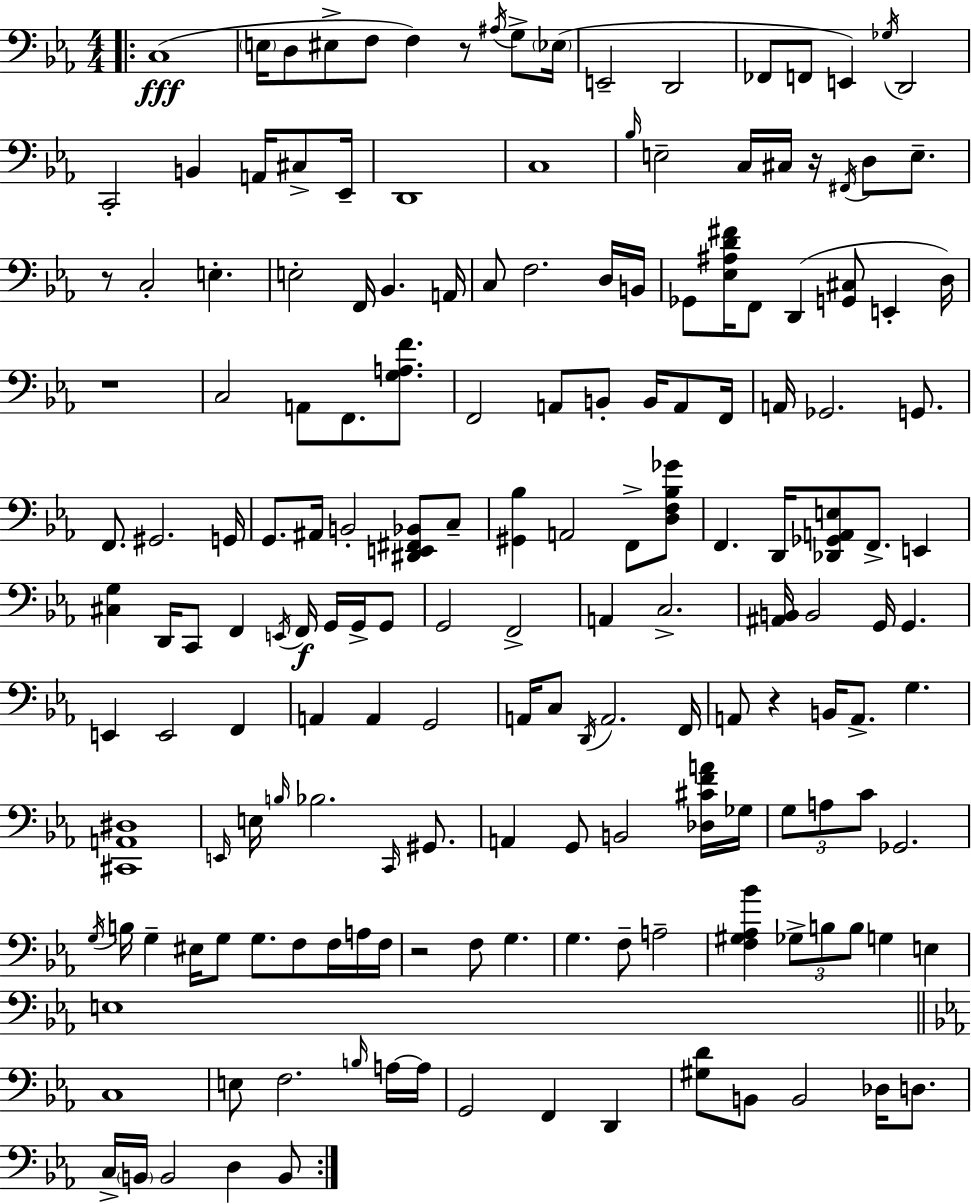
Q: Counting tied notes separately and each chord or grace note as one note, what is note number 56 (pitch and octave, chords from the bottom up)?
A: A2